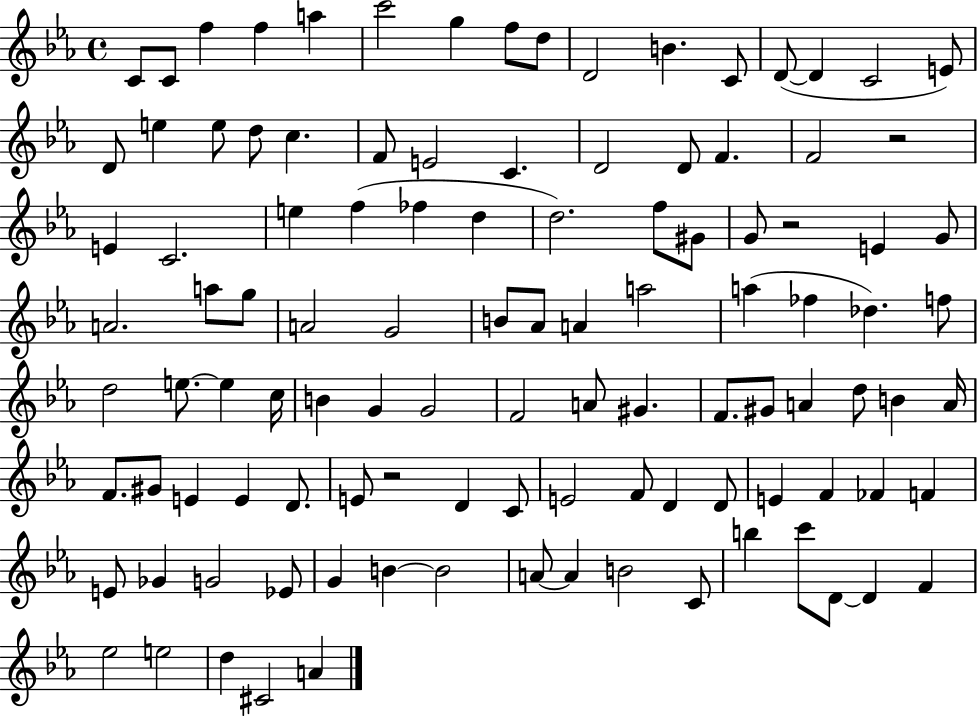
C4/e C4/e F5/q F5/q A5/q C6/h G5/q F5/e D5/e D4/h B4/q. C4/e D4/e D4/q C4/h E4/e D4/e E5/q E5/e D5/e C5/q. F4/e E4/h C4/q. D4/h D4/e F4/q. F4/h R/h E4/q C4/h. E5/q F5/q Fb5/q D5/q D5/h. F5/e G#4/e G4/e R/h E4/q G4/e A4/h. A5/e G5/e A4/h G4/h B4/e Ab4/e A4/q A5/h A5/q Fb5/q Db5/q. F5/e D5/h E5/e. E5/q C5/s B4/q G4/q G4/h F4/h A4/e G#4/q. F4/e. G#4/e A4/q D5/e B4/q A4/s F4/e. G#4/e E4/q E4/q D4/e. E4/e R/h D4/q C4/e E4/h F4/e D4/q D4/e E4/q F4/q Fb4/q F4/q E4/e Gb4/q G4/h Eb4/e G4/q B4/q B4/h A4/e A4/q B4/h C4/e B5/q C6/e D4/e D4/q F4/q Eb5/h E5/h D5/q C#4/h A4/q